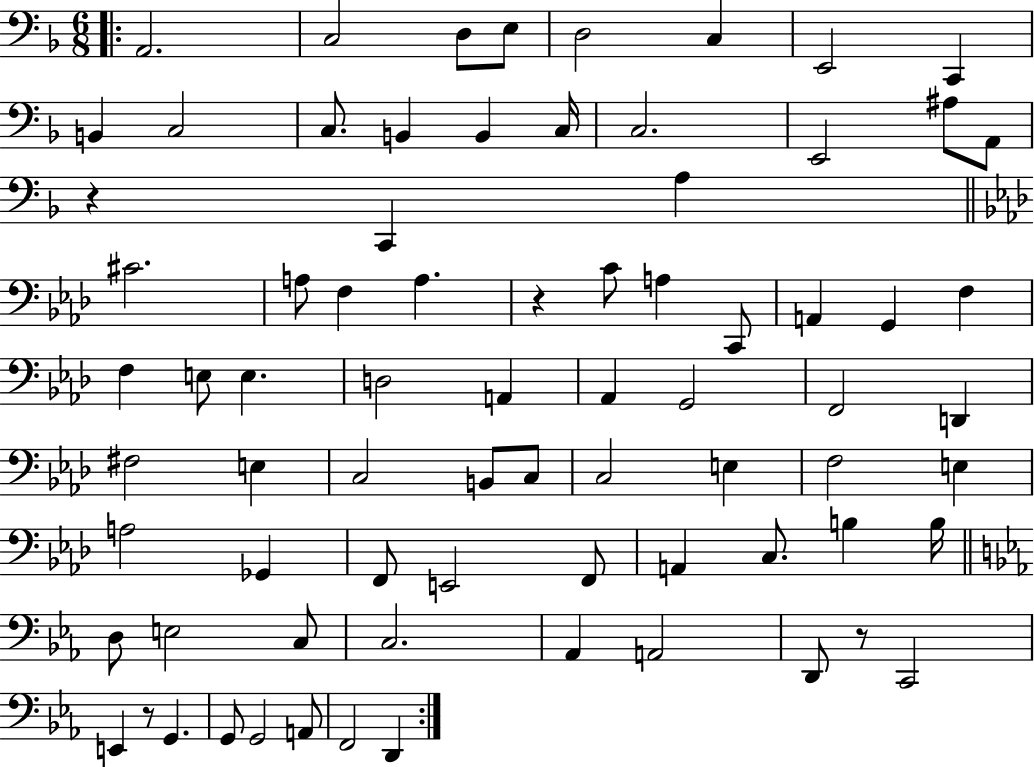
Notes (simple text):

A2/h. C3/h D3/e E3/e D3/h C3/q E2/h C2/q B2/q C3/h C3/e. B2/q B2/q C3/s C3/h. E2/h A#3/e A2/e R/q C2/q A3/q C#4/h. A3/e F3/q A3/q. R/q C4/e A3/q C2/e A2/q G2/q F3/q F3/q E3/e E3/q. D3/h A2/q Ab2/q G2/h F2/h D2/q F#3/h E3/q C3/h B2/e C3/e C3/h E3/q F3/h E3/q A3/h Gb2/q F2/e E2/h F2/e A2/q C3/e. B3/q B3/s D3/e E3/h C3/e C3/h. Ab2/q A2/h D2/e R/e C2/h E2/q R/e G2/q. G2/e G2/h A2/e F2/h D2/q